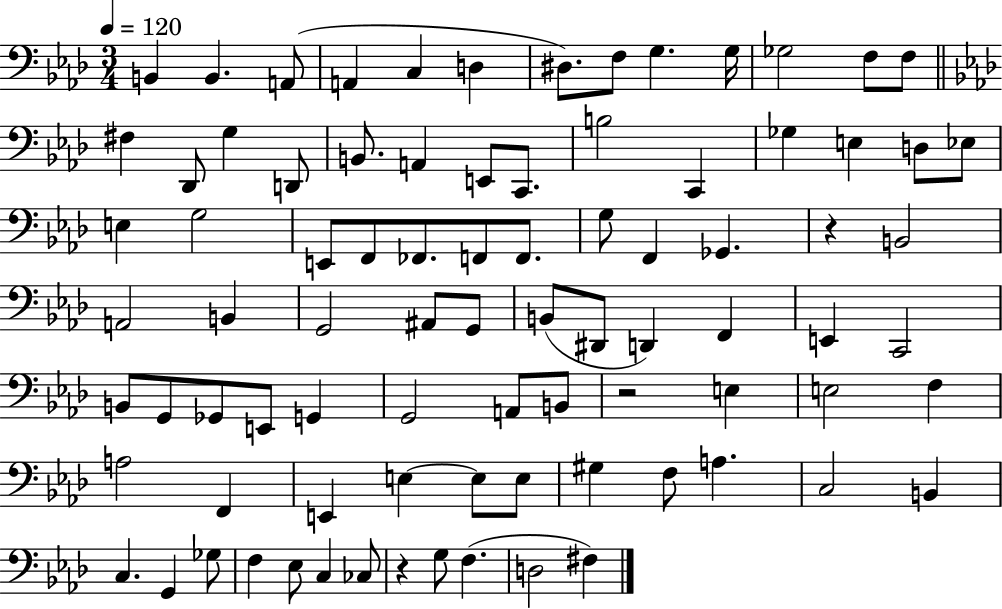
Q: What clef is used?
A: bass